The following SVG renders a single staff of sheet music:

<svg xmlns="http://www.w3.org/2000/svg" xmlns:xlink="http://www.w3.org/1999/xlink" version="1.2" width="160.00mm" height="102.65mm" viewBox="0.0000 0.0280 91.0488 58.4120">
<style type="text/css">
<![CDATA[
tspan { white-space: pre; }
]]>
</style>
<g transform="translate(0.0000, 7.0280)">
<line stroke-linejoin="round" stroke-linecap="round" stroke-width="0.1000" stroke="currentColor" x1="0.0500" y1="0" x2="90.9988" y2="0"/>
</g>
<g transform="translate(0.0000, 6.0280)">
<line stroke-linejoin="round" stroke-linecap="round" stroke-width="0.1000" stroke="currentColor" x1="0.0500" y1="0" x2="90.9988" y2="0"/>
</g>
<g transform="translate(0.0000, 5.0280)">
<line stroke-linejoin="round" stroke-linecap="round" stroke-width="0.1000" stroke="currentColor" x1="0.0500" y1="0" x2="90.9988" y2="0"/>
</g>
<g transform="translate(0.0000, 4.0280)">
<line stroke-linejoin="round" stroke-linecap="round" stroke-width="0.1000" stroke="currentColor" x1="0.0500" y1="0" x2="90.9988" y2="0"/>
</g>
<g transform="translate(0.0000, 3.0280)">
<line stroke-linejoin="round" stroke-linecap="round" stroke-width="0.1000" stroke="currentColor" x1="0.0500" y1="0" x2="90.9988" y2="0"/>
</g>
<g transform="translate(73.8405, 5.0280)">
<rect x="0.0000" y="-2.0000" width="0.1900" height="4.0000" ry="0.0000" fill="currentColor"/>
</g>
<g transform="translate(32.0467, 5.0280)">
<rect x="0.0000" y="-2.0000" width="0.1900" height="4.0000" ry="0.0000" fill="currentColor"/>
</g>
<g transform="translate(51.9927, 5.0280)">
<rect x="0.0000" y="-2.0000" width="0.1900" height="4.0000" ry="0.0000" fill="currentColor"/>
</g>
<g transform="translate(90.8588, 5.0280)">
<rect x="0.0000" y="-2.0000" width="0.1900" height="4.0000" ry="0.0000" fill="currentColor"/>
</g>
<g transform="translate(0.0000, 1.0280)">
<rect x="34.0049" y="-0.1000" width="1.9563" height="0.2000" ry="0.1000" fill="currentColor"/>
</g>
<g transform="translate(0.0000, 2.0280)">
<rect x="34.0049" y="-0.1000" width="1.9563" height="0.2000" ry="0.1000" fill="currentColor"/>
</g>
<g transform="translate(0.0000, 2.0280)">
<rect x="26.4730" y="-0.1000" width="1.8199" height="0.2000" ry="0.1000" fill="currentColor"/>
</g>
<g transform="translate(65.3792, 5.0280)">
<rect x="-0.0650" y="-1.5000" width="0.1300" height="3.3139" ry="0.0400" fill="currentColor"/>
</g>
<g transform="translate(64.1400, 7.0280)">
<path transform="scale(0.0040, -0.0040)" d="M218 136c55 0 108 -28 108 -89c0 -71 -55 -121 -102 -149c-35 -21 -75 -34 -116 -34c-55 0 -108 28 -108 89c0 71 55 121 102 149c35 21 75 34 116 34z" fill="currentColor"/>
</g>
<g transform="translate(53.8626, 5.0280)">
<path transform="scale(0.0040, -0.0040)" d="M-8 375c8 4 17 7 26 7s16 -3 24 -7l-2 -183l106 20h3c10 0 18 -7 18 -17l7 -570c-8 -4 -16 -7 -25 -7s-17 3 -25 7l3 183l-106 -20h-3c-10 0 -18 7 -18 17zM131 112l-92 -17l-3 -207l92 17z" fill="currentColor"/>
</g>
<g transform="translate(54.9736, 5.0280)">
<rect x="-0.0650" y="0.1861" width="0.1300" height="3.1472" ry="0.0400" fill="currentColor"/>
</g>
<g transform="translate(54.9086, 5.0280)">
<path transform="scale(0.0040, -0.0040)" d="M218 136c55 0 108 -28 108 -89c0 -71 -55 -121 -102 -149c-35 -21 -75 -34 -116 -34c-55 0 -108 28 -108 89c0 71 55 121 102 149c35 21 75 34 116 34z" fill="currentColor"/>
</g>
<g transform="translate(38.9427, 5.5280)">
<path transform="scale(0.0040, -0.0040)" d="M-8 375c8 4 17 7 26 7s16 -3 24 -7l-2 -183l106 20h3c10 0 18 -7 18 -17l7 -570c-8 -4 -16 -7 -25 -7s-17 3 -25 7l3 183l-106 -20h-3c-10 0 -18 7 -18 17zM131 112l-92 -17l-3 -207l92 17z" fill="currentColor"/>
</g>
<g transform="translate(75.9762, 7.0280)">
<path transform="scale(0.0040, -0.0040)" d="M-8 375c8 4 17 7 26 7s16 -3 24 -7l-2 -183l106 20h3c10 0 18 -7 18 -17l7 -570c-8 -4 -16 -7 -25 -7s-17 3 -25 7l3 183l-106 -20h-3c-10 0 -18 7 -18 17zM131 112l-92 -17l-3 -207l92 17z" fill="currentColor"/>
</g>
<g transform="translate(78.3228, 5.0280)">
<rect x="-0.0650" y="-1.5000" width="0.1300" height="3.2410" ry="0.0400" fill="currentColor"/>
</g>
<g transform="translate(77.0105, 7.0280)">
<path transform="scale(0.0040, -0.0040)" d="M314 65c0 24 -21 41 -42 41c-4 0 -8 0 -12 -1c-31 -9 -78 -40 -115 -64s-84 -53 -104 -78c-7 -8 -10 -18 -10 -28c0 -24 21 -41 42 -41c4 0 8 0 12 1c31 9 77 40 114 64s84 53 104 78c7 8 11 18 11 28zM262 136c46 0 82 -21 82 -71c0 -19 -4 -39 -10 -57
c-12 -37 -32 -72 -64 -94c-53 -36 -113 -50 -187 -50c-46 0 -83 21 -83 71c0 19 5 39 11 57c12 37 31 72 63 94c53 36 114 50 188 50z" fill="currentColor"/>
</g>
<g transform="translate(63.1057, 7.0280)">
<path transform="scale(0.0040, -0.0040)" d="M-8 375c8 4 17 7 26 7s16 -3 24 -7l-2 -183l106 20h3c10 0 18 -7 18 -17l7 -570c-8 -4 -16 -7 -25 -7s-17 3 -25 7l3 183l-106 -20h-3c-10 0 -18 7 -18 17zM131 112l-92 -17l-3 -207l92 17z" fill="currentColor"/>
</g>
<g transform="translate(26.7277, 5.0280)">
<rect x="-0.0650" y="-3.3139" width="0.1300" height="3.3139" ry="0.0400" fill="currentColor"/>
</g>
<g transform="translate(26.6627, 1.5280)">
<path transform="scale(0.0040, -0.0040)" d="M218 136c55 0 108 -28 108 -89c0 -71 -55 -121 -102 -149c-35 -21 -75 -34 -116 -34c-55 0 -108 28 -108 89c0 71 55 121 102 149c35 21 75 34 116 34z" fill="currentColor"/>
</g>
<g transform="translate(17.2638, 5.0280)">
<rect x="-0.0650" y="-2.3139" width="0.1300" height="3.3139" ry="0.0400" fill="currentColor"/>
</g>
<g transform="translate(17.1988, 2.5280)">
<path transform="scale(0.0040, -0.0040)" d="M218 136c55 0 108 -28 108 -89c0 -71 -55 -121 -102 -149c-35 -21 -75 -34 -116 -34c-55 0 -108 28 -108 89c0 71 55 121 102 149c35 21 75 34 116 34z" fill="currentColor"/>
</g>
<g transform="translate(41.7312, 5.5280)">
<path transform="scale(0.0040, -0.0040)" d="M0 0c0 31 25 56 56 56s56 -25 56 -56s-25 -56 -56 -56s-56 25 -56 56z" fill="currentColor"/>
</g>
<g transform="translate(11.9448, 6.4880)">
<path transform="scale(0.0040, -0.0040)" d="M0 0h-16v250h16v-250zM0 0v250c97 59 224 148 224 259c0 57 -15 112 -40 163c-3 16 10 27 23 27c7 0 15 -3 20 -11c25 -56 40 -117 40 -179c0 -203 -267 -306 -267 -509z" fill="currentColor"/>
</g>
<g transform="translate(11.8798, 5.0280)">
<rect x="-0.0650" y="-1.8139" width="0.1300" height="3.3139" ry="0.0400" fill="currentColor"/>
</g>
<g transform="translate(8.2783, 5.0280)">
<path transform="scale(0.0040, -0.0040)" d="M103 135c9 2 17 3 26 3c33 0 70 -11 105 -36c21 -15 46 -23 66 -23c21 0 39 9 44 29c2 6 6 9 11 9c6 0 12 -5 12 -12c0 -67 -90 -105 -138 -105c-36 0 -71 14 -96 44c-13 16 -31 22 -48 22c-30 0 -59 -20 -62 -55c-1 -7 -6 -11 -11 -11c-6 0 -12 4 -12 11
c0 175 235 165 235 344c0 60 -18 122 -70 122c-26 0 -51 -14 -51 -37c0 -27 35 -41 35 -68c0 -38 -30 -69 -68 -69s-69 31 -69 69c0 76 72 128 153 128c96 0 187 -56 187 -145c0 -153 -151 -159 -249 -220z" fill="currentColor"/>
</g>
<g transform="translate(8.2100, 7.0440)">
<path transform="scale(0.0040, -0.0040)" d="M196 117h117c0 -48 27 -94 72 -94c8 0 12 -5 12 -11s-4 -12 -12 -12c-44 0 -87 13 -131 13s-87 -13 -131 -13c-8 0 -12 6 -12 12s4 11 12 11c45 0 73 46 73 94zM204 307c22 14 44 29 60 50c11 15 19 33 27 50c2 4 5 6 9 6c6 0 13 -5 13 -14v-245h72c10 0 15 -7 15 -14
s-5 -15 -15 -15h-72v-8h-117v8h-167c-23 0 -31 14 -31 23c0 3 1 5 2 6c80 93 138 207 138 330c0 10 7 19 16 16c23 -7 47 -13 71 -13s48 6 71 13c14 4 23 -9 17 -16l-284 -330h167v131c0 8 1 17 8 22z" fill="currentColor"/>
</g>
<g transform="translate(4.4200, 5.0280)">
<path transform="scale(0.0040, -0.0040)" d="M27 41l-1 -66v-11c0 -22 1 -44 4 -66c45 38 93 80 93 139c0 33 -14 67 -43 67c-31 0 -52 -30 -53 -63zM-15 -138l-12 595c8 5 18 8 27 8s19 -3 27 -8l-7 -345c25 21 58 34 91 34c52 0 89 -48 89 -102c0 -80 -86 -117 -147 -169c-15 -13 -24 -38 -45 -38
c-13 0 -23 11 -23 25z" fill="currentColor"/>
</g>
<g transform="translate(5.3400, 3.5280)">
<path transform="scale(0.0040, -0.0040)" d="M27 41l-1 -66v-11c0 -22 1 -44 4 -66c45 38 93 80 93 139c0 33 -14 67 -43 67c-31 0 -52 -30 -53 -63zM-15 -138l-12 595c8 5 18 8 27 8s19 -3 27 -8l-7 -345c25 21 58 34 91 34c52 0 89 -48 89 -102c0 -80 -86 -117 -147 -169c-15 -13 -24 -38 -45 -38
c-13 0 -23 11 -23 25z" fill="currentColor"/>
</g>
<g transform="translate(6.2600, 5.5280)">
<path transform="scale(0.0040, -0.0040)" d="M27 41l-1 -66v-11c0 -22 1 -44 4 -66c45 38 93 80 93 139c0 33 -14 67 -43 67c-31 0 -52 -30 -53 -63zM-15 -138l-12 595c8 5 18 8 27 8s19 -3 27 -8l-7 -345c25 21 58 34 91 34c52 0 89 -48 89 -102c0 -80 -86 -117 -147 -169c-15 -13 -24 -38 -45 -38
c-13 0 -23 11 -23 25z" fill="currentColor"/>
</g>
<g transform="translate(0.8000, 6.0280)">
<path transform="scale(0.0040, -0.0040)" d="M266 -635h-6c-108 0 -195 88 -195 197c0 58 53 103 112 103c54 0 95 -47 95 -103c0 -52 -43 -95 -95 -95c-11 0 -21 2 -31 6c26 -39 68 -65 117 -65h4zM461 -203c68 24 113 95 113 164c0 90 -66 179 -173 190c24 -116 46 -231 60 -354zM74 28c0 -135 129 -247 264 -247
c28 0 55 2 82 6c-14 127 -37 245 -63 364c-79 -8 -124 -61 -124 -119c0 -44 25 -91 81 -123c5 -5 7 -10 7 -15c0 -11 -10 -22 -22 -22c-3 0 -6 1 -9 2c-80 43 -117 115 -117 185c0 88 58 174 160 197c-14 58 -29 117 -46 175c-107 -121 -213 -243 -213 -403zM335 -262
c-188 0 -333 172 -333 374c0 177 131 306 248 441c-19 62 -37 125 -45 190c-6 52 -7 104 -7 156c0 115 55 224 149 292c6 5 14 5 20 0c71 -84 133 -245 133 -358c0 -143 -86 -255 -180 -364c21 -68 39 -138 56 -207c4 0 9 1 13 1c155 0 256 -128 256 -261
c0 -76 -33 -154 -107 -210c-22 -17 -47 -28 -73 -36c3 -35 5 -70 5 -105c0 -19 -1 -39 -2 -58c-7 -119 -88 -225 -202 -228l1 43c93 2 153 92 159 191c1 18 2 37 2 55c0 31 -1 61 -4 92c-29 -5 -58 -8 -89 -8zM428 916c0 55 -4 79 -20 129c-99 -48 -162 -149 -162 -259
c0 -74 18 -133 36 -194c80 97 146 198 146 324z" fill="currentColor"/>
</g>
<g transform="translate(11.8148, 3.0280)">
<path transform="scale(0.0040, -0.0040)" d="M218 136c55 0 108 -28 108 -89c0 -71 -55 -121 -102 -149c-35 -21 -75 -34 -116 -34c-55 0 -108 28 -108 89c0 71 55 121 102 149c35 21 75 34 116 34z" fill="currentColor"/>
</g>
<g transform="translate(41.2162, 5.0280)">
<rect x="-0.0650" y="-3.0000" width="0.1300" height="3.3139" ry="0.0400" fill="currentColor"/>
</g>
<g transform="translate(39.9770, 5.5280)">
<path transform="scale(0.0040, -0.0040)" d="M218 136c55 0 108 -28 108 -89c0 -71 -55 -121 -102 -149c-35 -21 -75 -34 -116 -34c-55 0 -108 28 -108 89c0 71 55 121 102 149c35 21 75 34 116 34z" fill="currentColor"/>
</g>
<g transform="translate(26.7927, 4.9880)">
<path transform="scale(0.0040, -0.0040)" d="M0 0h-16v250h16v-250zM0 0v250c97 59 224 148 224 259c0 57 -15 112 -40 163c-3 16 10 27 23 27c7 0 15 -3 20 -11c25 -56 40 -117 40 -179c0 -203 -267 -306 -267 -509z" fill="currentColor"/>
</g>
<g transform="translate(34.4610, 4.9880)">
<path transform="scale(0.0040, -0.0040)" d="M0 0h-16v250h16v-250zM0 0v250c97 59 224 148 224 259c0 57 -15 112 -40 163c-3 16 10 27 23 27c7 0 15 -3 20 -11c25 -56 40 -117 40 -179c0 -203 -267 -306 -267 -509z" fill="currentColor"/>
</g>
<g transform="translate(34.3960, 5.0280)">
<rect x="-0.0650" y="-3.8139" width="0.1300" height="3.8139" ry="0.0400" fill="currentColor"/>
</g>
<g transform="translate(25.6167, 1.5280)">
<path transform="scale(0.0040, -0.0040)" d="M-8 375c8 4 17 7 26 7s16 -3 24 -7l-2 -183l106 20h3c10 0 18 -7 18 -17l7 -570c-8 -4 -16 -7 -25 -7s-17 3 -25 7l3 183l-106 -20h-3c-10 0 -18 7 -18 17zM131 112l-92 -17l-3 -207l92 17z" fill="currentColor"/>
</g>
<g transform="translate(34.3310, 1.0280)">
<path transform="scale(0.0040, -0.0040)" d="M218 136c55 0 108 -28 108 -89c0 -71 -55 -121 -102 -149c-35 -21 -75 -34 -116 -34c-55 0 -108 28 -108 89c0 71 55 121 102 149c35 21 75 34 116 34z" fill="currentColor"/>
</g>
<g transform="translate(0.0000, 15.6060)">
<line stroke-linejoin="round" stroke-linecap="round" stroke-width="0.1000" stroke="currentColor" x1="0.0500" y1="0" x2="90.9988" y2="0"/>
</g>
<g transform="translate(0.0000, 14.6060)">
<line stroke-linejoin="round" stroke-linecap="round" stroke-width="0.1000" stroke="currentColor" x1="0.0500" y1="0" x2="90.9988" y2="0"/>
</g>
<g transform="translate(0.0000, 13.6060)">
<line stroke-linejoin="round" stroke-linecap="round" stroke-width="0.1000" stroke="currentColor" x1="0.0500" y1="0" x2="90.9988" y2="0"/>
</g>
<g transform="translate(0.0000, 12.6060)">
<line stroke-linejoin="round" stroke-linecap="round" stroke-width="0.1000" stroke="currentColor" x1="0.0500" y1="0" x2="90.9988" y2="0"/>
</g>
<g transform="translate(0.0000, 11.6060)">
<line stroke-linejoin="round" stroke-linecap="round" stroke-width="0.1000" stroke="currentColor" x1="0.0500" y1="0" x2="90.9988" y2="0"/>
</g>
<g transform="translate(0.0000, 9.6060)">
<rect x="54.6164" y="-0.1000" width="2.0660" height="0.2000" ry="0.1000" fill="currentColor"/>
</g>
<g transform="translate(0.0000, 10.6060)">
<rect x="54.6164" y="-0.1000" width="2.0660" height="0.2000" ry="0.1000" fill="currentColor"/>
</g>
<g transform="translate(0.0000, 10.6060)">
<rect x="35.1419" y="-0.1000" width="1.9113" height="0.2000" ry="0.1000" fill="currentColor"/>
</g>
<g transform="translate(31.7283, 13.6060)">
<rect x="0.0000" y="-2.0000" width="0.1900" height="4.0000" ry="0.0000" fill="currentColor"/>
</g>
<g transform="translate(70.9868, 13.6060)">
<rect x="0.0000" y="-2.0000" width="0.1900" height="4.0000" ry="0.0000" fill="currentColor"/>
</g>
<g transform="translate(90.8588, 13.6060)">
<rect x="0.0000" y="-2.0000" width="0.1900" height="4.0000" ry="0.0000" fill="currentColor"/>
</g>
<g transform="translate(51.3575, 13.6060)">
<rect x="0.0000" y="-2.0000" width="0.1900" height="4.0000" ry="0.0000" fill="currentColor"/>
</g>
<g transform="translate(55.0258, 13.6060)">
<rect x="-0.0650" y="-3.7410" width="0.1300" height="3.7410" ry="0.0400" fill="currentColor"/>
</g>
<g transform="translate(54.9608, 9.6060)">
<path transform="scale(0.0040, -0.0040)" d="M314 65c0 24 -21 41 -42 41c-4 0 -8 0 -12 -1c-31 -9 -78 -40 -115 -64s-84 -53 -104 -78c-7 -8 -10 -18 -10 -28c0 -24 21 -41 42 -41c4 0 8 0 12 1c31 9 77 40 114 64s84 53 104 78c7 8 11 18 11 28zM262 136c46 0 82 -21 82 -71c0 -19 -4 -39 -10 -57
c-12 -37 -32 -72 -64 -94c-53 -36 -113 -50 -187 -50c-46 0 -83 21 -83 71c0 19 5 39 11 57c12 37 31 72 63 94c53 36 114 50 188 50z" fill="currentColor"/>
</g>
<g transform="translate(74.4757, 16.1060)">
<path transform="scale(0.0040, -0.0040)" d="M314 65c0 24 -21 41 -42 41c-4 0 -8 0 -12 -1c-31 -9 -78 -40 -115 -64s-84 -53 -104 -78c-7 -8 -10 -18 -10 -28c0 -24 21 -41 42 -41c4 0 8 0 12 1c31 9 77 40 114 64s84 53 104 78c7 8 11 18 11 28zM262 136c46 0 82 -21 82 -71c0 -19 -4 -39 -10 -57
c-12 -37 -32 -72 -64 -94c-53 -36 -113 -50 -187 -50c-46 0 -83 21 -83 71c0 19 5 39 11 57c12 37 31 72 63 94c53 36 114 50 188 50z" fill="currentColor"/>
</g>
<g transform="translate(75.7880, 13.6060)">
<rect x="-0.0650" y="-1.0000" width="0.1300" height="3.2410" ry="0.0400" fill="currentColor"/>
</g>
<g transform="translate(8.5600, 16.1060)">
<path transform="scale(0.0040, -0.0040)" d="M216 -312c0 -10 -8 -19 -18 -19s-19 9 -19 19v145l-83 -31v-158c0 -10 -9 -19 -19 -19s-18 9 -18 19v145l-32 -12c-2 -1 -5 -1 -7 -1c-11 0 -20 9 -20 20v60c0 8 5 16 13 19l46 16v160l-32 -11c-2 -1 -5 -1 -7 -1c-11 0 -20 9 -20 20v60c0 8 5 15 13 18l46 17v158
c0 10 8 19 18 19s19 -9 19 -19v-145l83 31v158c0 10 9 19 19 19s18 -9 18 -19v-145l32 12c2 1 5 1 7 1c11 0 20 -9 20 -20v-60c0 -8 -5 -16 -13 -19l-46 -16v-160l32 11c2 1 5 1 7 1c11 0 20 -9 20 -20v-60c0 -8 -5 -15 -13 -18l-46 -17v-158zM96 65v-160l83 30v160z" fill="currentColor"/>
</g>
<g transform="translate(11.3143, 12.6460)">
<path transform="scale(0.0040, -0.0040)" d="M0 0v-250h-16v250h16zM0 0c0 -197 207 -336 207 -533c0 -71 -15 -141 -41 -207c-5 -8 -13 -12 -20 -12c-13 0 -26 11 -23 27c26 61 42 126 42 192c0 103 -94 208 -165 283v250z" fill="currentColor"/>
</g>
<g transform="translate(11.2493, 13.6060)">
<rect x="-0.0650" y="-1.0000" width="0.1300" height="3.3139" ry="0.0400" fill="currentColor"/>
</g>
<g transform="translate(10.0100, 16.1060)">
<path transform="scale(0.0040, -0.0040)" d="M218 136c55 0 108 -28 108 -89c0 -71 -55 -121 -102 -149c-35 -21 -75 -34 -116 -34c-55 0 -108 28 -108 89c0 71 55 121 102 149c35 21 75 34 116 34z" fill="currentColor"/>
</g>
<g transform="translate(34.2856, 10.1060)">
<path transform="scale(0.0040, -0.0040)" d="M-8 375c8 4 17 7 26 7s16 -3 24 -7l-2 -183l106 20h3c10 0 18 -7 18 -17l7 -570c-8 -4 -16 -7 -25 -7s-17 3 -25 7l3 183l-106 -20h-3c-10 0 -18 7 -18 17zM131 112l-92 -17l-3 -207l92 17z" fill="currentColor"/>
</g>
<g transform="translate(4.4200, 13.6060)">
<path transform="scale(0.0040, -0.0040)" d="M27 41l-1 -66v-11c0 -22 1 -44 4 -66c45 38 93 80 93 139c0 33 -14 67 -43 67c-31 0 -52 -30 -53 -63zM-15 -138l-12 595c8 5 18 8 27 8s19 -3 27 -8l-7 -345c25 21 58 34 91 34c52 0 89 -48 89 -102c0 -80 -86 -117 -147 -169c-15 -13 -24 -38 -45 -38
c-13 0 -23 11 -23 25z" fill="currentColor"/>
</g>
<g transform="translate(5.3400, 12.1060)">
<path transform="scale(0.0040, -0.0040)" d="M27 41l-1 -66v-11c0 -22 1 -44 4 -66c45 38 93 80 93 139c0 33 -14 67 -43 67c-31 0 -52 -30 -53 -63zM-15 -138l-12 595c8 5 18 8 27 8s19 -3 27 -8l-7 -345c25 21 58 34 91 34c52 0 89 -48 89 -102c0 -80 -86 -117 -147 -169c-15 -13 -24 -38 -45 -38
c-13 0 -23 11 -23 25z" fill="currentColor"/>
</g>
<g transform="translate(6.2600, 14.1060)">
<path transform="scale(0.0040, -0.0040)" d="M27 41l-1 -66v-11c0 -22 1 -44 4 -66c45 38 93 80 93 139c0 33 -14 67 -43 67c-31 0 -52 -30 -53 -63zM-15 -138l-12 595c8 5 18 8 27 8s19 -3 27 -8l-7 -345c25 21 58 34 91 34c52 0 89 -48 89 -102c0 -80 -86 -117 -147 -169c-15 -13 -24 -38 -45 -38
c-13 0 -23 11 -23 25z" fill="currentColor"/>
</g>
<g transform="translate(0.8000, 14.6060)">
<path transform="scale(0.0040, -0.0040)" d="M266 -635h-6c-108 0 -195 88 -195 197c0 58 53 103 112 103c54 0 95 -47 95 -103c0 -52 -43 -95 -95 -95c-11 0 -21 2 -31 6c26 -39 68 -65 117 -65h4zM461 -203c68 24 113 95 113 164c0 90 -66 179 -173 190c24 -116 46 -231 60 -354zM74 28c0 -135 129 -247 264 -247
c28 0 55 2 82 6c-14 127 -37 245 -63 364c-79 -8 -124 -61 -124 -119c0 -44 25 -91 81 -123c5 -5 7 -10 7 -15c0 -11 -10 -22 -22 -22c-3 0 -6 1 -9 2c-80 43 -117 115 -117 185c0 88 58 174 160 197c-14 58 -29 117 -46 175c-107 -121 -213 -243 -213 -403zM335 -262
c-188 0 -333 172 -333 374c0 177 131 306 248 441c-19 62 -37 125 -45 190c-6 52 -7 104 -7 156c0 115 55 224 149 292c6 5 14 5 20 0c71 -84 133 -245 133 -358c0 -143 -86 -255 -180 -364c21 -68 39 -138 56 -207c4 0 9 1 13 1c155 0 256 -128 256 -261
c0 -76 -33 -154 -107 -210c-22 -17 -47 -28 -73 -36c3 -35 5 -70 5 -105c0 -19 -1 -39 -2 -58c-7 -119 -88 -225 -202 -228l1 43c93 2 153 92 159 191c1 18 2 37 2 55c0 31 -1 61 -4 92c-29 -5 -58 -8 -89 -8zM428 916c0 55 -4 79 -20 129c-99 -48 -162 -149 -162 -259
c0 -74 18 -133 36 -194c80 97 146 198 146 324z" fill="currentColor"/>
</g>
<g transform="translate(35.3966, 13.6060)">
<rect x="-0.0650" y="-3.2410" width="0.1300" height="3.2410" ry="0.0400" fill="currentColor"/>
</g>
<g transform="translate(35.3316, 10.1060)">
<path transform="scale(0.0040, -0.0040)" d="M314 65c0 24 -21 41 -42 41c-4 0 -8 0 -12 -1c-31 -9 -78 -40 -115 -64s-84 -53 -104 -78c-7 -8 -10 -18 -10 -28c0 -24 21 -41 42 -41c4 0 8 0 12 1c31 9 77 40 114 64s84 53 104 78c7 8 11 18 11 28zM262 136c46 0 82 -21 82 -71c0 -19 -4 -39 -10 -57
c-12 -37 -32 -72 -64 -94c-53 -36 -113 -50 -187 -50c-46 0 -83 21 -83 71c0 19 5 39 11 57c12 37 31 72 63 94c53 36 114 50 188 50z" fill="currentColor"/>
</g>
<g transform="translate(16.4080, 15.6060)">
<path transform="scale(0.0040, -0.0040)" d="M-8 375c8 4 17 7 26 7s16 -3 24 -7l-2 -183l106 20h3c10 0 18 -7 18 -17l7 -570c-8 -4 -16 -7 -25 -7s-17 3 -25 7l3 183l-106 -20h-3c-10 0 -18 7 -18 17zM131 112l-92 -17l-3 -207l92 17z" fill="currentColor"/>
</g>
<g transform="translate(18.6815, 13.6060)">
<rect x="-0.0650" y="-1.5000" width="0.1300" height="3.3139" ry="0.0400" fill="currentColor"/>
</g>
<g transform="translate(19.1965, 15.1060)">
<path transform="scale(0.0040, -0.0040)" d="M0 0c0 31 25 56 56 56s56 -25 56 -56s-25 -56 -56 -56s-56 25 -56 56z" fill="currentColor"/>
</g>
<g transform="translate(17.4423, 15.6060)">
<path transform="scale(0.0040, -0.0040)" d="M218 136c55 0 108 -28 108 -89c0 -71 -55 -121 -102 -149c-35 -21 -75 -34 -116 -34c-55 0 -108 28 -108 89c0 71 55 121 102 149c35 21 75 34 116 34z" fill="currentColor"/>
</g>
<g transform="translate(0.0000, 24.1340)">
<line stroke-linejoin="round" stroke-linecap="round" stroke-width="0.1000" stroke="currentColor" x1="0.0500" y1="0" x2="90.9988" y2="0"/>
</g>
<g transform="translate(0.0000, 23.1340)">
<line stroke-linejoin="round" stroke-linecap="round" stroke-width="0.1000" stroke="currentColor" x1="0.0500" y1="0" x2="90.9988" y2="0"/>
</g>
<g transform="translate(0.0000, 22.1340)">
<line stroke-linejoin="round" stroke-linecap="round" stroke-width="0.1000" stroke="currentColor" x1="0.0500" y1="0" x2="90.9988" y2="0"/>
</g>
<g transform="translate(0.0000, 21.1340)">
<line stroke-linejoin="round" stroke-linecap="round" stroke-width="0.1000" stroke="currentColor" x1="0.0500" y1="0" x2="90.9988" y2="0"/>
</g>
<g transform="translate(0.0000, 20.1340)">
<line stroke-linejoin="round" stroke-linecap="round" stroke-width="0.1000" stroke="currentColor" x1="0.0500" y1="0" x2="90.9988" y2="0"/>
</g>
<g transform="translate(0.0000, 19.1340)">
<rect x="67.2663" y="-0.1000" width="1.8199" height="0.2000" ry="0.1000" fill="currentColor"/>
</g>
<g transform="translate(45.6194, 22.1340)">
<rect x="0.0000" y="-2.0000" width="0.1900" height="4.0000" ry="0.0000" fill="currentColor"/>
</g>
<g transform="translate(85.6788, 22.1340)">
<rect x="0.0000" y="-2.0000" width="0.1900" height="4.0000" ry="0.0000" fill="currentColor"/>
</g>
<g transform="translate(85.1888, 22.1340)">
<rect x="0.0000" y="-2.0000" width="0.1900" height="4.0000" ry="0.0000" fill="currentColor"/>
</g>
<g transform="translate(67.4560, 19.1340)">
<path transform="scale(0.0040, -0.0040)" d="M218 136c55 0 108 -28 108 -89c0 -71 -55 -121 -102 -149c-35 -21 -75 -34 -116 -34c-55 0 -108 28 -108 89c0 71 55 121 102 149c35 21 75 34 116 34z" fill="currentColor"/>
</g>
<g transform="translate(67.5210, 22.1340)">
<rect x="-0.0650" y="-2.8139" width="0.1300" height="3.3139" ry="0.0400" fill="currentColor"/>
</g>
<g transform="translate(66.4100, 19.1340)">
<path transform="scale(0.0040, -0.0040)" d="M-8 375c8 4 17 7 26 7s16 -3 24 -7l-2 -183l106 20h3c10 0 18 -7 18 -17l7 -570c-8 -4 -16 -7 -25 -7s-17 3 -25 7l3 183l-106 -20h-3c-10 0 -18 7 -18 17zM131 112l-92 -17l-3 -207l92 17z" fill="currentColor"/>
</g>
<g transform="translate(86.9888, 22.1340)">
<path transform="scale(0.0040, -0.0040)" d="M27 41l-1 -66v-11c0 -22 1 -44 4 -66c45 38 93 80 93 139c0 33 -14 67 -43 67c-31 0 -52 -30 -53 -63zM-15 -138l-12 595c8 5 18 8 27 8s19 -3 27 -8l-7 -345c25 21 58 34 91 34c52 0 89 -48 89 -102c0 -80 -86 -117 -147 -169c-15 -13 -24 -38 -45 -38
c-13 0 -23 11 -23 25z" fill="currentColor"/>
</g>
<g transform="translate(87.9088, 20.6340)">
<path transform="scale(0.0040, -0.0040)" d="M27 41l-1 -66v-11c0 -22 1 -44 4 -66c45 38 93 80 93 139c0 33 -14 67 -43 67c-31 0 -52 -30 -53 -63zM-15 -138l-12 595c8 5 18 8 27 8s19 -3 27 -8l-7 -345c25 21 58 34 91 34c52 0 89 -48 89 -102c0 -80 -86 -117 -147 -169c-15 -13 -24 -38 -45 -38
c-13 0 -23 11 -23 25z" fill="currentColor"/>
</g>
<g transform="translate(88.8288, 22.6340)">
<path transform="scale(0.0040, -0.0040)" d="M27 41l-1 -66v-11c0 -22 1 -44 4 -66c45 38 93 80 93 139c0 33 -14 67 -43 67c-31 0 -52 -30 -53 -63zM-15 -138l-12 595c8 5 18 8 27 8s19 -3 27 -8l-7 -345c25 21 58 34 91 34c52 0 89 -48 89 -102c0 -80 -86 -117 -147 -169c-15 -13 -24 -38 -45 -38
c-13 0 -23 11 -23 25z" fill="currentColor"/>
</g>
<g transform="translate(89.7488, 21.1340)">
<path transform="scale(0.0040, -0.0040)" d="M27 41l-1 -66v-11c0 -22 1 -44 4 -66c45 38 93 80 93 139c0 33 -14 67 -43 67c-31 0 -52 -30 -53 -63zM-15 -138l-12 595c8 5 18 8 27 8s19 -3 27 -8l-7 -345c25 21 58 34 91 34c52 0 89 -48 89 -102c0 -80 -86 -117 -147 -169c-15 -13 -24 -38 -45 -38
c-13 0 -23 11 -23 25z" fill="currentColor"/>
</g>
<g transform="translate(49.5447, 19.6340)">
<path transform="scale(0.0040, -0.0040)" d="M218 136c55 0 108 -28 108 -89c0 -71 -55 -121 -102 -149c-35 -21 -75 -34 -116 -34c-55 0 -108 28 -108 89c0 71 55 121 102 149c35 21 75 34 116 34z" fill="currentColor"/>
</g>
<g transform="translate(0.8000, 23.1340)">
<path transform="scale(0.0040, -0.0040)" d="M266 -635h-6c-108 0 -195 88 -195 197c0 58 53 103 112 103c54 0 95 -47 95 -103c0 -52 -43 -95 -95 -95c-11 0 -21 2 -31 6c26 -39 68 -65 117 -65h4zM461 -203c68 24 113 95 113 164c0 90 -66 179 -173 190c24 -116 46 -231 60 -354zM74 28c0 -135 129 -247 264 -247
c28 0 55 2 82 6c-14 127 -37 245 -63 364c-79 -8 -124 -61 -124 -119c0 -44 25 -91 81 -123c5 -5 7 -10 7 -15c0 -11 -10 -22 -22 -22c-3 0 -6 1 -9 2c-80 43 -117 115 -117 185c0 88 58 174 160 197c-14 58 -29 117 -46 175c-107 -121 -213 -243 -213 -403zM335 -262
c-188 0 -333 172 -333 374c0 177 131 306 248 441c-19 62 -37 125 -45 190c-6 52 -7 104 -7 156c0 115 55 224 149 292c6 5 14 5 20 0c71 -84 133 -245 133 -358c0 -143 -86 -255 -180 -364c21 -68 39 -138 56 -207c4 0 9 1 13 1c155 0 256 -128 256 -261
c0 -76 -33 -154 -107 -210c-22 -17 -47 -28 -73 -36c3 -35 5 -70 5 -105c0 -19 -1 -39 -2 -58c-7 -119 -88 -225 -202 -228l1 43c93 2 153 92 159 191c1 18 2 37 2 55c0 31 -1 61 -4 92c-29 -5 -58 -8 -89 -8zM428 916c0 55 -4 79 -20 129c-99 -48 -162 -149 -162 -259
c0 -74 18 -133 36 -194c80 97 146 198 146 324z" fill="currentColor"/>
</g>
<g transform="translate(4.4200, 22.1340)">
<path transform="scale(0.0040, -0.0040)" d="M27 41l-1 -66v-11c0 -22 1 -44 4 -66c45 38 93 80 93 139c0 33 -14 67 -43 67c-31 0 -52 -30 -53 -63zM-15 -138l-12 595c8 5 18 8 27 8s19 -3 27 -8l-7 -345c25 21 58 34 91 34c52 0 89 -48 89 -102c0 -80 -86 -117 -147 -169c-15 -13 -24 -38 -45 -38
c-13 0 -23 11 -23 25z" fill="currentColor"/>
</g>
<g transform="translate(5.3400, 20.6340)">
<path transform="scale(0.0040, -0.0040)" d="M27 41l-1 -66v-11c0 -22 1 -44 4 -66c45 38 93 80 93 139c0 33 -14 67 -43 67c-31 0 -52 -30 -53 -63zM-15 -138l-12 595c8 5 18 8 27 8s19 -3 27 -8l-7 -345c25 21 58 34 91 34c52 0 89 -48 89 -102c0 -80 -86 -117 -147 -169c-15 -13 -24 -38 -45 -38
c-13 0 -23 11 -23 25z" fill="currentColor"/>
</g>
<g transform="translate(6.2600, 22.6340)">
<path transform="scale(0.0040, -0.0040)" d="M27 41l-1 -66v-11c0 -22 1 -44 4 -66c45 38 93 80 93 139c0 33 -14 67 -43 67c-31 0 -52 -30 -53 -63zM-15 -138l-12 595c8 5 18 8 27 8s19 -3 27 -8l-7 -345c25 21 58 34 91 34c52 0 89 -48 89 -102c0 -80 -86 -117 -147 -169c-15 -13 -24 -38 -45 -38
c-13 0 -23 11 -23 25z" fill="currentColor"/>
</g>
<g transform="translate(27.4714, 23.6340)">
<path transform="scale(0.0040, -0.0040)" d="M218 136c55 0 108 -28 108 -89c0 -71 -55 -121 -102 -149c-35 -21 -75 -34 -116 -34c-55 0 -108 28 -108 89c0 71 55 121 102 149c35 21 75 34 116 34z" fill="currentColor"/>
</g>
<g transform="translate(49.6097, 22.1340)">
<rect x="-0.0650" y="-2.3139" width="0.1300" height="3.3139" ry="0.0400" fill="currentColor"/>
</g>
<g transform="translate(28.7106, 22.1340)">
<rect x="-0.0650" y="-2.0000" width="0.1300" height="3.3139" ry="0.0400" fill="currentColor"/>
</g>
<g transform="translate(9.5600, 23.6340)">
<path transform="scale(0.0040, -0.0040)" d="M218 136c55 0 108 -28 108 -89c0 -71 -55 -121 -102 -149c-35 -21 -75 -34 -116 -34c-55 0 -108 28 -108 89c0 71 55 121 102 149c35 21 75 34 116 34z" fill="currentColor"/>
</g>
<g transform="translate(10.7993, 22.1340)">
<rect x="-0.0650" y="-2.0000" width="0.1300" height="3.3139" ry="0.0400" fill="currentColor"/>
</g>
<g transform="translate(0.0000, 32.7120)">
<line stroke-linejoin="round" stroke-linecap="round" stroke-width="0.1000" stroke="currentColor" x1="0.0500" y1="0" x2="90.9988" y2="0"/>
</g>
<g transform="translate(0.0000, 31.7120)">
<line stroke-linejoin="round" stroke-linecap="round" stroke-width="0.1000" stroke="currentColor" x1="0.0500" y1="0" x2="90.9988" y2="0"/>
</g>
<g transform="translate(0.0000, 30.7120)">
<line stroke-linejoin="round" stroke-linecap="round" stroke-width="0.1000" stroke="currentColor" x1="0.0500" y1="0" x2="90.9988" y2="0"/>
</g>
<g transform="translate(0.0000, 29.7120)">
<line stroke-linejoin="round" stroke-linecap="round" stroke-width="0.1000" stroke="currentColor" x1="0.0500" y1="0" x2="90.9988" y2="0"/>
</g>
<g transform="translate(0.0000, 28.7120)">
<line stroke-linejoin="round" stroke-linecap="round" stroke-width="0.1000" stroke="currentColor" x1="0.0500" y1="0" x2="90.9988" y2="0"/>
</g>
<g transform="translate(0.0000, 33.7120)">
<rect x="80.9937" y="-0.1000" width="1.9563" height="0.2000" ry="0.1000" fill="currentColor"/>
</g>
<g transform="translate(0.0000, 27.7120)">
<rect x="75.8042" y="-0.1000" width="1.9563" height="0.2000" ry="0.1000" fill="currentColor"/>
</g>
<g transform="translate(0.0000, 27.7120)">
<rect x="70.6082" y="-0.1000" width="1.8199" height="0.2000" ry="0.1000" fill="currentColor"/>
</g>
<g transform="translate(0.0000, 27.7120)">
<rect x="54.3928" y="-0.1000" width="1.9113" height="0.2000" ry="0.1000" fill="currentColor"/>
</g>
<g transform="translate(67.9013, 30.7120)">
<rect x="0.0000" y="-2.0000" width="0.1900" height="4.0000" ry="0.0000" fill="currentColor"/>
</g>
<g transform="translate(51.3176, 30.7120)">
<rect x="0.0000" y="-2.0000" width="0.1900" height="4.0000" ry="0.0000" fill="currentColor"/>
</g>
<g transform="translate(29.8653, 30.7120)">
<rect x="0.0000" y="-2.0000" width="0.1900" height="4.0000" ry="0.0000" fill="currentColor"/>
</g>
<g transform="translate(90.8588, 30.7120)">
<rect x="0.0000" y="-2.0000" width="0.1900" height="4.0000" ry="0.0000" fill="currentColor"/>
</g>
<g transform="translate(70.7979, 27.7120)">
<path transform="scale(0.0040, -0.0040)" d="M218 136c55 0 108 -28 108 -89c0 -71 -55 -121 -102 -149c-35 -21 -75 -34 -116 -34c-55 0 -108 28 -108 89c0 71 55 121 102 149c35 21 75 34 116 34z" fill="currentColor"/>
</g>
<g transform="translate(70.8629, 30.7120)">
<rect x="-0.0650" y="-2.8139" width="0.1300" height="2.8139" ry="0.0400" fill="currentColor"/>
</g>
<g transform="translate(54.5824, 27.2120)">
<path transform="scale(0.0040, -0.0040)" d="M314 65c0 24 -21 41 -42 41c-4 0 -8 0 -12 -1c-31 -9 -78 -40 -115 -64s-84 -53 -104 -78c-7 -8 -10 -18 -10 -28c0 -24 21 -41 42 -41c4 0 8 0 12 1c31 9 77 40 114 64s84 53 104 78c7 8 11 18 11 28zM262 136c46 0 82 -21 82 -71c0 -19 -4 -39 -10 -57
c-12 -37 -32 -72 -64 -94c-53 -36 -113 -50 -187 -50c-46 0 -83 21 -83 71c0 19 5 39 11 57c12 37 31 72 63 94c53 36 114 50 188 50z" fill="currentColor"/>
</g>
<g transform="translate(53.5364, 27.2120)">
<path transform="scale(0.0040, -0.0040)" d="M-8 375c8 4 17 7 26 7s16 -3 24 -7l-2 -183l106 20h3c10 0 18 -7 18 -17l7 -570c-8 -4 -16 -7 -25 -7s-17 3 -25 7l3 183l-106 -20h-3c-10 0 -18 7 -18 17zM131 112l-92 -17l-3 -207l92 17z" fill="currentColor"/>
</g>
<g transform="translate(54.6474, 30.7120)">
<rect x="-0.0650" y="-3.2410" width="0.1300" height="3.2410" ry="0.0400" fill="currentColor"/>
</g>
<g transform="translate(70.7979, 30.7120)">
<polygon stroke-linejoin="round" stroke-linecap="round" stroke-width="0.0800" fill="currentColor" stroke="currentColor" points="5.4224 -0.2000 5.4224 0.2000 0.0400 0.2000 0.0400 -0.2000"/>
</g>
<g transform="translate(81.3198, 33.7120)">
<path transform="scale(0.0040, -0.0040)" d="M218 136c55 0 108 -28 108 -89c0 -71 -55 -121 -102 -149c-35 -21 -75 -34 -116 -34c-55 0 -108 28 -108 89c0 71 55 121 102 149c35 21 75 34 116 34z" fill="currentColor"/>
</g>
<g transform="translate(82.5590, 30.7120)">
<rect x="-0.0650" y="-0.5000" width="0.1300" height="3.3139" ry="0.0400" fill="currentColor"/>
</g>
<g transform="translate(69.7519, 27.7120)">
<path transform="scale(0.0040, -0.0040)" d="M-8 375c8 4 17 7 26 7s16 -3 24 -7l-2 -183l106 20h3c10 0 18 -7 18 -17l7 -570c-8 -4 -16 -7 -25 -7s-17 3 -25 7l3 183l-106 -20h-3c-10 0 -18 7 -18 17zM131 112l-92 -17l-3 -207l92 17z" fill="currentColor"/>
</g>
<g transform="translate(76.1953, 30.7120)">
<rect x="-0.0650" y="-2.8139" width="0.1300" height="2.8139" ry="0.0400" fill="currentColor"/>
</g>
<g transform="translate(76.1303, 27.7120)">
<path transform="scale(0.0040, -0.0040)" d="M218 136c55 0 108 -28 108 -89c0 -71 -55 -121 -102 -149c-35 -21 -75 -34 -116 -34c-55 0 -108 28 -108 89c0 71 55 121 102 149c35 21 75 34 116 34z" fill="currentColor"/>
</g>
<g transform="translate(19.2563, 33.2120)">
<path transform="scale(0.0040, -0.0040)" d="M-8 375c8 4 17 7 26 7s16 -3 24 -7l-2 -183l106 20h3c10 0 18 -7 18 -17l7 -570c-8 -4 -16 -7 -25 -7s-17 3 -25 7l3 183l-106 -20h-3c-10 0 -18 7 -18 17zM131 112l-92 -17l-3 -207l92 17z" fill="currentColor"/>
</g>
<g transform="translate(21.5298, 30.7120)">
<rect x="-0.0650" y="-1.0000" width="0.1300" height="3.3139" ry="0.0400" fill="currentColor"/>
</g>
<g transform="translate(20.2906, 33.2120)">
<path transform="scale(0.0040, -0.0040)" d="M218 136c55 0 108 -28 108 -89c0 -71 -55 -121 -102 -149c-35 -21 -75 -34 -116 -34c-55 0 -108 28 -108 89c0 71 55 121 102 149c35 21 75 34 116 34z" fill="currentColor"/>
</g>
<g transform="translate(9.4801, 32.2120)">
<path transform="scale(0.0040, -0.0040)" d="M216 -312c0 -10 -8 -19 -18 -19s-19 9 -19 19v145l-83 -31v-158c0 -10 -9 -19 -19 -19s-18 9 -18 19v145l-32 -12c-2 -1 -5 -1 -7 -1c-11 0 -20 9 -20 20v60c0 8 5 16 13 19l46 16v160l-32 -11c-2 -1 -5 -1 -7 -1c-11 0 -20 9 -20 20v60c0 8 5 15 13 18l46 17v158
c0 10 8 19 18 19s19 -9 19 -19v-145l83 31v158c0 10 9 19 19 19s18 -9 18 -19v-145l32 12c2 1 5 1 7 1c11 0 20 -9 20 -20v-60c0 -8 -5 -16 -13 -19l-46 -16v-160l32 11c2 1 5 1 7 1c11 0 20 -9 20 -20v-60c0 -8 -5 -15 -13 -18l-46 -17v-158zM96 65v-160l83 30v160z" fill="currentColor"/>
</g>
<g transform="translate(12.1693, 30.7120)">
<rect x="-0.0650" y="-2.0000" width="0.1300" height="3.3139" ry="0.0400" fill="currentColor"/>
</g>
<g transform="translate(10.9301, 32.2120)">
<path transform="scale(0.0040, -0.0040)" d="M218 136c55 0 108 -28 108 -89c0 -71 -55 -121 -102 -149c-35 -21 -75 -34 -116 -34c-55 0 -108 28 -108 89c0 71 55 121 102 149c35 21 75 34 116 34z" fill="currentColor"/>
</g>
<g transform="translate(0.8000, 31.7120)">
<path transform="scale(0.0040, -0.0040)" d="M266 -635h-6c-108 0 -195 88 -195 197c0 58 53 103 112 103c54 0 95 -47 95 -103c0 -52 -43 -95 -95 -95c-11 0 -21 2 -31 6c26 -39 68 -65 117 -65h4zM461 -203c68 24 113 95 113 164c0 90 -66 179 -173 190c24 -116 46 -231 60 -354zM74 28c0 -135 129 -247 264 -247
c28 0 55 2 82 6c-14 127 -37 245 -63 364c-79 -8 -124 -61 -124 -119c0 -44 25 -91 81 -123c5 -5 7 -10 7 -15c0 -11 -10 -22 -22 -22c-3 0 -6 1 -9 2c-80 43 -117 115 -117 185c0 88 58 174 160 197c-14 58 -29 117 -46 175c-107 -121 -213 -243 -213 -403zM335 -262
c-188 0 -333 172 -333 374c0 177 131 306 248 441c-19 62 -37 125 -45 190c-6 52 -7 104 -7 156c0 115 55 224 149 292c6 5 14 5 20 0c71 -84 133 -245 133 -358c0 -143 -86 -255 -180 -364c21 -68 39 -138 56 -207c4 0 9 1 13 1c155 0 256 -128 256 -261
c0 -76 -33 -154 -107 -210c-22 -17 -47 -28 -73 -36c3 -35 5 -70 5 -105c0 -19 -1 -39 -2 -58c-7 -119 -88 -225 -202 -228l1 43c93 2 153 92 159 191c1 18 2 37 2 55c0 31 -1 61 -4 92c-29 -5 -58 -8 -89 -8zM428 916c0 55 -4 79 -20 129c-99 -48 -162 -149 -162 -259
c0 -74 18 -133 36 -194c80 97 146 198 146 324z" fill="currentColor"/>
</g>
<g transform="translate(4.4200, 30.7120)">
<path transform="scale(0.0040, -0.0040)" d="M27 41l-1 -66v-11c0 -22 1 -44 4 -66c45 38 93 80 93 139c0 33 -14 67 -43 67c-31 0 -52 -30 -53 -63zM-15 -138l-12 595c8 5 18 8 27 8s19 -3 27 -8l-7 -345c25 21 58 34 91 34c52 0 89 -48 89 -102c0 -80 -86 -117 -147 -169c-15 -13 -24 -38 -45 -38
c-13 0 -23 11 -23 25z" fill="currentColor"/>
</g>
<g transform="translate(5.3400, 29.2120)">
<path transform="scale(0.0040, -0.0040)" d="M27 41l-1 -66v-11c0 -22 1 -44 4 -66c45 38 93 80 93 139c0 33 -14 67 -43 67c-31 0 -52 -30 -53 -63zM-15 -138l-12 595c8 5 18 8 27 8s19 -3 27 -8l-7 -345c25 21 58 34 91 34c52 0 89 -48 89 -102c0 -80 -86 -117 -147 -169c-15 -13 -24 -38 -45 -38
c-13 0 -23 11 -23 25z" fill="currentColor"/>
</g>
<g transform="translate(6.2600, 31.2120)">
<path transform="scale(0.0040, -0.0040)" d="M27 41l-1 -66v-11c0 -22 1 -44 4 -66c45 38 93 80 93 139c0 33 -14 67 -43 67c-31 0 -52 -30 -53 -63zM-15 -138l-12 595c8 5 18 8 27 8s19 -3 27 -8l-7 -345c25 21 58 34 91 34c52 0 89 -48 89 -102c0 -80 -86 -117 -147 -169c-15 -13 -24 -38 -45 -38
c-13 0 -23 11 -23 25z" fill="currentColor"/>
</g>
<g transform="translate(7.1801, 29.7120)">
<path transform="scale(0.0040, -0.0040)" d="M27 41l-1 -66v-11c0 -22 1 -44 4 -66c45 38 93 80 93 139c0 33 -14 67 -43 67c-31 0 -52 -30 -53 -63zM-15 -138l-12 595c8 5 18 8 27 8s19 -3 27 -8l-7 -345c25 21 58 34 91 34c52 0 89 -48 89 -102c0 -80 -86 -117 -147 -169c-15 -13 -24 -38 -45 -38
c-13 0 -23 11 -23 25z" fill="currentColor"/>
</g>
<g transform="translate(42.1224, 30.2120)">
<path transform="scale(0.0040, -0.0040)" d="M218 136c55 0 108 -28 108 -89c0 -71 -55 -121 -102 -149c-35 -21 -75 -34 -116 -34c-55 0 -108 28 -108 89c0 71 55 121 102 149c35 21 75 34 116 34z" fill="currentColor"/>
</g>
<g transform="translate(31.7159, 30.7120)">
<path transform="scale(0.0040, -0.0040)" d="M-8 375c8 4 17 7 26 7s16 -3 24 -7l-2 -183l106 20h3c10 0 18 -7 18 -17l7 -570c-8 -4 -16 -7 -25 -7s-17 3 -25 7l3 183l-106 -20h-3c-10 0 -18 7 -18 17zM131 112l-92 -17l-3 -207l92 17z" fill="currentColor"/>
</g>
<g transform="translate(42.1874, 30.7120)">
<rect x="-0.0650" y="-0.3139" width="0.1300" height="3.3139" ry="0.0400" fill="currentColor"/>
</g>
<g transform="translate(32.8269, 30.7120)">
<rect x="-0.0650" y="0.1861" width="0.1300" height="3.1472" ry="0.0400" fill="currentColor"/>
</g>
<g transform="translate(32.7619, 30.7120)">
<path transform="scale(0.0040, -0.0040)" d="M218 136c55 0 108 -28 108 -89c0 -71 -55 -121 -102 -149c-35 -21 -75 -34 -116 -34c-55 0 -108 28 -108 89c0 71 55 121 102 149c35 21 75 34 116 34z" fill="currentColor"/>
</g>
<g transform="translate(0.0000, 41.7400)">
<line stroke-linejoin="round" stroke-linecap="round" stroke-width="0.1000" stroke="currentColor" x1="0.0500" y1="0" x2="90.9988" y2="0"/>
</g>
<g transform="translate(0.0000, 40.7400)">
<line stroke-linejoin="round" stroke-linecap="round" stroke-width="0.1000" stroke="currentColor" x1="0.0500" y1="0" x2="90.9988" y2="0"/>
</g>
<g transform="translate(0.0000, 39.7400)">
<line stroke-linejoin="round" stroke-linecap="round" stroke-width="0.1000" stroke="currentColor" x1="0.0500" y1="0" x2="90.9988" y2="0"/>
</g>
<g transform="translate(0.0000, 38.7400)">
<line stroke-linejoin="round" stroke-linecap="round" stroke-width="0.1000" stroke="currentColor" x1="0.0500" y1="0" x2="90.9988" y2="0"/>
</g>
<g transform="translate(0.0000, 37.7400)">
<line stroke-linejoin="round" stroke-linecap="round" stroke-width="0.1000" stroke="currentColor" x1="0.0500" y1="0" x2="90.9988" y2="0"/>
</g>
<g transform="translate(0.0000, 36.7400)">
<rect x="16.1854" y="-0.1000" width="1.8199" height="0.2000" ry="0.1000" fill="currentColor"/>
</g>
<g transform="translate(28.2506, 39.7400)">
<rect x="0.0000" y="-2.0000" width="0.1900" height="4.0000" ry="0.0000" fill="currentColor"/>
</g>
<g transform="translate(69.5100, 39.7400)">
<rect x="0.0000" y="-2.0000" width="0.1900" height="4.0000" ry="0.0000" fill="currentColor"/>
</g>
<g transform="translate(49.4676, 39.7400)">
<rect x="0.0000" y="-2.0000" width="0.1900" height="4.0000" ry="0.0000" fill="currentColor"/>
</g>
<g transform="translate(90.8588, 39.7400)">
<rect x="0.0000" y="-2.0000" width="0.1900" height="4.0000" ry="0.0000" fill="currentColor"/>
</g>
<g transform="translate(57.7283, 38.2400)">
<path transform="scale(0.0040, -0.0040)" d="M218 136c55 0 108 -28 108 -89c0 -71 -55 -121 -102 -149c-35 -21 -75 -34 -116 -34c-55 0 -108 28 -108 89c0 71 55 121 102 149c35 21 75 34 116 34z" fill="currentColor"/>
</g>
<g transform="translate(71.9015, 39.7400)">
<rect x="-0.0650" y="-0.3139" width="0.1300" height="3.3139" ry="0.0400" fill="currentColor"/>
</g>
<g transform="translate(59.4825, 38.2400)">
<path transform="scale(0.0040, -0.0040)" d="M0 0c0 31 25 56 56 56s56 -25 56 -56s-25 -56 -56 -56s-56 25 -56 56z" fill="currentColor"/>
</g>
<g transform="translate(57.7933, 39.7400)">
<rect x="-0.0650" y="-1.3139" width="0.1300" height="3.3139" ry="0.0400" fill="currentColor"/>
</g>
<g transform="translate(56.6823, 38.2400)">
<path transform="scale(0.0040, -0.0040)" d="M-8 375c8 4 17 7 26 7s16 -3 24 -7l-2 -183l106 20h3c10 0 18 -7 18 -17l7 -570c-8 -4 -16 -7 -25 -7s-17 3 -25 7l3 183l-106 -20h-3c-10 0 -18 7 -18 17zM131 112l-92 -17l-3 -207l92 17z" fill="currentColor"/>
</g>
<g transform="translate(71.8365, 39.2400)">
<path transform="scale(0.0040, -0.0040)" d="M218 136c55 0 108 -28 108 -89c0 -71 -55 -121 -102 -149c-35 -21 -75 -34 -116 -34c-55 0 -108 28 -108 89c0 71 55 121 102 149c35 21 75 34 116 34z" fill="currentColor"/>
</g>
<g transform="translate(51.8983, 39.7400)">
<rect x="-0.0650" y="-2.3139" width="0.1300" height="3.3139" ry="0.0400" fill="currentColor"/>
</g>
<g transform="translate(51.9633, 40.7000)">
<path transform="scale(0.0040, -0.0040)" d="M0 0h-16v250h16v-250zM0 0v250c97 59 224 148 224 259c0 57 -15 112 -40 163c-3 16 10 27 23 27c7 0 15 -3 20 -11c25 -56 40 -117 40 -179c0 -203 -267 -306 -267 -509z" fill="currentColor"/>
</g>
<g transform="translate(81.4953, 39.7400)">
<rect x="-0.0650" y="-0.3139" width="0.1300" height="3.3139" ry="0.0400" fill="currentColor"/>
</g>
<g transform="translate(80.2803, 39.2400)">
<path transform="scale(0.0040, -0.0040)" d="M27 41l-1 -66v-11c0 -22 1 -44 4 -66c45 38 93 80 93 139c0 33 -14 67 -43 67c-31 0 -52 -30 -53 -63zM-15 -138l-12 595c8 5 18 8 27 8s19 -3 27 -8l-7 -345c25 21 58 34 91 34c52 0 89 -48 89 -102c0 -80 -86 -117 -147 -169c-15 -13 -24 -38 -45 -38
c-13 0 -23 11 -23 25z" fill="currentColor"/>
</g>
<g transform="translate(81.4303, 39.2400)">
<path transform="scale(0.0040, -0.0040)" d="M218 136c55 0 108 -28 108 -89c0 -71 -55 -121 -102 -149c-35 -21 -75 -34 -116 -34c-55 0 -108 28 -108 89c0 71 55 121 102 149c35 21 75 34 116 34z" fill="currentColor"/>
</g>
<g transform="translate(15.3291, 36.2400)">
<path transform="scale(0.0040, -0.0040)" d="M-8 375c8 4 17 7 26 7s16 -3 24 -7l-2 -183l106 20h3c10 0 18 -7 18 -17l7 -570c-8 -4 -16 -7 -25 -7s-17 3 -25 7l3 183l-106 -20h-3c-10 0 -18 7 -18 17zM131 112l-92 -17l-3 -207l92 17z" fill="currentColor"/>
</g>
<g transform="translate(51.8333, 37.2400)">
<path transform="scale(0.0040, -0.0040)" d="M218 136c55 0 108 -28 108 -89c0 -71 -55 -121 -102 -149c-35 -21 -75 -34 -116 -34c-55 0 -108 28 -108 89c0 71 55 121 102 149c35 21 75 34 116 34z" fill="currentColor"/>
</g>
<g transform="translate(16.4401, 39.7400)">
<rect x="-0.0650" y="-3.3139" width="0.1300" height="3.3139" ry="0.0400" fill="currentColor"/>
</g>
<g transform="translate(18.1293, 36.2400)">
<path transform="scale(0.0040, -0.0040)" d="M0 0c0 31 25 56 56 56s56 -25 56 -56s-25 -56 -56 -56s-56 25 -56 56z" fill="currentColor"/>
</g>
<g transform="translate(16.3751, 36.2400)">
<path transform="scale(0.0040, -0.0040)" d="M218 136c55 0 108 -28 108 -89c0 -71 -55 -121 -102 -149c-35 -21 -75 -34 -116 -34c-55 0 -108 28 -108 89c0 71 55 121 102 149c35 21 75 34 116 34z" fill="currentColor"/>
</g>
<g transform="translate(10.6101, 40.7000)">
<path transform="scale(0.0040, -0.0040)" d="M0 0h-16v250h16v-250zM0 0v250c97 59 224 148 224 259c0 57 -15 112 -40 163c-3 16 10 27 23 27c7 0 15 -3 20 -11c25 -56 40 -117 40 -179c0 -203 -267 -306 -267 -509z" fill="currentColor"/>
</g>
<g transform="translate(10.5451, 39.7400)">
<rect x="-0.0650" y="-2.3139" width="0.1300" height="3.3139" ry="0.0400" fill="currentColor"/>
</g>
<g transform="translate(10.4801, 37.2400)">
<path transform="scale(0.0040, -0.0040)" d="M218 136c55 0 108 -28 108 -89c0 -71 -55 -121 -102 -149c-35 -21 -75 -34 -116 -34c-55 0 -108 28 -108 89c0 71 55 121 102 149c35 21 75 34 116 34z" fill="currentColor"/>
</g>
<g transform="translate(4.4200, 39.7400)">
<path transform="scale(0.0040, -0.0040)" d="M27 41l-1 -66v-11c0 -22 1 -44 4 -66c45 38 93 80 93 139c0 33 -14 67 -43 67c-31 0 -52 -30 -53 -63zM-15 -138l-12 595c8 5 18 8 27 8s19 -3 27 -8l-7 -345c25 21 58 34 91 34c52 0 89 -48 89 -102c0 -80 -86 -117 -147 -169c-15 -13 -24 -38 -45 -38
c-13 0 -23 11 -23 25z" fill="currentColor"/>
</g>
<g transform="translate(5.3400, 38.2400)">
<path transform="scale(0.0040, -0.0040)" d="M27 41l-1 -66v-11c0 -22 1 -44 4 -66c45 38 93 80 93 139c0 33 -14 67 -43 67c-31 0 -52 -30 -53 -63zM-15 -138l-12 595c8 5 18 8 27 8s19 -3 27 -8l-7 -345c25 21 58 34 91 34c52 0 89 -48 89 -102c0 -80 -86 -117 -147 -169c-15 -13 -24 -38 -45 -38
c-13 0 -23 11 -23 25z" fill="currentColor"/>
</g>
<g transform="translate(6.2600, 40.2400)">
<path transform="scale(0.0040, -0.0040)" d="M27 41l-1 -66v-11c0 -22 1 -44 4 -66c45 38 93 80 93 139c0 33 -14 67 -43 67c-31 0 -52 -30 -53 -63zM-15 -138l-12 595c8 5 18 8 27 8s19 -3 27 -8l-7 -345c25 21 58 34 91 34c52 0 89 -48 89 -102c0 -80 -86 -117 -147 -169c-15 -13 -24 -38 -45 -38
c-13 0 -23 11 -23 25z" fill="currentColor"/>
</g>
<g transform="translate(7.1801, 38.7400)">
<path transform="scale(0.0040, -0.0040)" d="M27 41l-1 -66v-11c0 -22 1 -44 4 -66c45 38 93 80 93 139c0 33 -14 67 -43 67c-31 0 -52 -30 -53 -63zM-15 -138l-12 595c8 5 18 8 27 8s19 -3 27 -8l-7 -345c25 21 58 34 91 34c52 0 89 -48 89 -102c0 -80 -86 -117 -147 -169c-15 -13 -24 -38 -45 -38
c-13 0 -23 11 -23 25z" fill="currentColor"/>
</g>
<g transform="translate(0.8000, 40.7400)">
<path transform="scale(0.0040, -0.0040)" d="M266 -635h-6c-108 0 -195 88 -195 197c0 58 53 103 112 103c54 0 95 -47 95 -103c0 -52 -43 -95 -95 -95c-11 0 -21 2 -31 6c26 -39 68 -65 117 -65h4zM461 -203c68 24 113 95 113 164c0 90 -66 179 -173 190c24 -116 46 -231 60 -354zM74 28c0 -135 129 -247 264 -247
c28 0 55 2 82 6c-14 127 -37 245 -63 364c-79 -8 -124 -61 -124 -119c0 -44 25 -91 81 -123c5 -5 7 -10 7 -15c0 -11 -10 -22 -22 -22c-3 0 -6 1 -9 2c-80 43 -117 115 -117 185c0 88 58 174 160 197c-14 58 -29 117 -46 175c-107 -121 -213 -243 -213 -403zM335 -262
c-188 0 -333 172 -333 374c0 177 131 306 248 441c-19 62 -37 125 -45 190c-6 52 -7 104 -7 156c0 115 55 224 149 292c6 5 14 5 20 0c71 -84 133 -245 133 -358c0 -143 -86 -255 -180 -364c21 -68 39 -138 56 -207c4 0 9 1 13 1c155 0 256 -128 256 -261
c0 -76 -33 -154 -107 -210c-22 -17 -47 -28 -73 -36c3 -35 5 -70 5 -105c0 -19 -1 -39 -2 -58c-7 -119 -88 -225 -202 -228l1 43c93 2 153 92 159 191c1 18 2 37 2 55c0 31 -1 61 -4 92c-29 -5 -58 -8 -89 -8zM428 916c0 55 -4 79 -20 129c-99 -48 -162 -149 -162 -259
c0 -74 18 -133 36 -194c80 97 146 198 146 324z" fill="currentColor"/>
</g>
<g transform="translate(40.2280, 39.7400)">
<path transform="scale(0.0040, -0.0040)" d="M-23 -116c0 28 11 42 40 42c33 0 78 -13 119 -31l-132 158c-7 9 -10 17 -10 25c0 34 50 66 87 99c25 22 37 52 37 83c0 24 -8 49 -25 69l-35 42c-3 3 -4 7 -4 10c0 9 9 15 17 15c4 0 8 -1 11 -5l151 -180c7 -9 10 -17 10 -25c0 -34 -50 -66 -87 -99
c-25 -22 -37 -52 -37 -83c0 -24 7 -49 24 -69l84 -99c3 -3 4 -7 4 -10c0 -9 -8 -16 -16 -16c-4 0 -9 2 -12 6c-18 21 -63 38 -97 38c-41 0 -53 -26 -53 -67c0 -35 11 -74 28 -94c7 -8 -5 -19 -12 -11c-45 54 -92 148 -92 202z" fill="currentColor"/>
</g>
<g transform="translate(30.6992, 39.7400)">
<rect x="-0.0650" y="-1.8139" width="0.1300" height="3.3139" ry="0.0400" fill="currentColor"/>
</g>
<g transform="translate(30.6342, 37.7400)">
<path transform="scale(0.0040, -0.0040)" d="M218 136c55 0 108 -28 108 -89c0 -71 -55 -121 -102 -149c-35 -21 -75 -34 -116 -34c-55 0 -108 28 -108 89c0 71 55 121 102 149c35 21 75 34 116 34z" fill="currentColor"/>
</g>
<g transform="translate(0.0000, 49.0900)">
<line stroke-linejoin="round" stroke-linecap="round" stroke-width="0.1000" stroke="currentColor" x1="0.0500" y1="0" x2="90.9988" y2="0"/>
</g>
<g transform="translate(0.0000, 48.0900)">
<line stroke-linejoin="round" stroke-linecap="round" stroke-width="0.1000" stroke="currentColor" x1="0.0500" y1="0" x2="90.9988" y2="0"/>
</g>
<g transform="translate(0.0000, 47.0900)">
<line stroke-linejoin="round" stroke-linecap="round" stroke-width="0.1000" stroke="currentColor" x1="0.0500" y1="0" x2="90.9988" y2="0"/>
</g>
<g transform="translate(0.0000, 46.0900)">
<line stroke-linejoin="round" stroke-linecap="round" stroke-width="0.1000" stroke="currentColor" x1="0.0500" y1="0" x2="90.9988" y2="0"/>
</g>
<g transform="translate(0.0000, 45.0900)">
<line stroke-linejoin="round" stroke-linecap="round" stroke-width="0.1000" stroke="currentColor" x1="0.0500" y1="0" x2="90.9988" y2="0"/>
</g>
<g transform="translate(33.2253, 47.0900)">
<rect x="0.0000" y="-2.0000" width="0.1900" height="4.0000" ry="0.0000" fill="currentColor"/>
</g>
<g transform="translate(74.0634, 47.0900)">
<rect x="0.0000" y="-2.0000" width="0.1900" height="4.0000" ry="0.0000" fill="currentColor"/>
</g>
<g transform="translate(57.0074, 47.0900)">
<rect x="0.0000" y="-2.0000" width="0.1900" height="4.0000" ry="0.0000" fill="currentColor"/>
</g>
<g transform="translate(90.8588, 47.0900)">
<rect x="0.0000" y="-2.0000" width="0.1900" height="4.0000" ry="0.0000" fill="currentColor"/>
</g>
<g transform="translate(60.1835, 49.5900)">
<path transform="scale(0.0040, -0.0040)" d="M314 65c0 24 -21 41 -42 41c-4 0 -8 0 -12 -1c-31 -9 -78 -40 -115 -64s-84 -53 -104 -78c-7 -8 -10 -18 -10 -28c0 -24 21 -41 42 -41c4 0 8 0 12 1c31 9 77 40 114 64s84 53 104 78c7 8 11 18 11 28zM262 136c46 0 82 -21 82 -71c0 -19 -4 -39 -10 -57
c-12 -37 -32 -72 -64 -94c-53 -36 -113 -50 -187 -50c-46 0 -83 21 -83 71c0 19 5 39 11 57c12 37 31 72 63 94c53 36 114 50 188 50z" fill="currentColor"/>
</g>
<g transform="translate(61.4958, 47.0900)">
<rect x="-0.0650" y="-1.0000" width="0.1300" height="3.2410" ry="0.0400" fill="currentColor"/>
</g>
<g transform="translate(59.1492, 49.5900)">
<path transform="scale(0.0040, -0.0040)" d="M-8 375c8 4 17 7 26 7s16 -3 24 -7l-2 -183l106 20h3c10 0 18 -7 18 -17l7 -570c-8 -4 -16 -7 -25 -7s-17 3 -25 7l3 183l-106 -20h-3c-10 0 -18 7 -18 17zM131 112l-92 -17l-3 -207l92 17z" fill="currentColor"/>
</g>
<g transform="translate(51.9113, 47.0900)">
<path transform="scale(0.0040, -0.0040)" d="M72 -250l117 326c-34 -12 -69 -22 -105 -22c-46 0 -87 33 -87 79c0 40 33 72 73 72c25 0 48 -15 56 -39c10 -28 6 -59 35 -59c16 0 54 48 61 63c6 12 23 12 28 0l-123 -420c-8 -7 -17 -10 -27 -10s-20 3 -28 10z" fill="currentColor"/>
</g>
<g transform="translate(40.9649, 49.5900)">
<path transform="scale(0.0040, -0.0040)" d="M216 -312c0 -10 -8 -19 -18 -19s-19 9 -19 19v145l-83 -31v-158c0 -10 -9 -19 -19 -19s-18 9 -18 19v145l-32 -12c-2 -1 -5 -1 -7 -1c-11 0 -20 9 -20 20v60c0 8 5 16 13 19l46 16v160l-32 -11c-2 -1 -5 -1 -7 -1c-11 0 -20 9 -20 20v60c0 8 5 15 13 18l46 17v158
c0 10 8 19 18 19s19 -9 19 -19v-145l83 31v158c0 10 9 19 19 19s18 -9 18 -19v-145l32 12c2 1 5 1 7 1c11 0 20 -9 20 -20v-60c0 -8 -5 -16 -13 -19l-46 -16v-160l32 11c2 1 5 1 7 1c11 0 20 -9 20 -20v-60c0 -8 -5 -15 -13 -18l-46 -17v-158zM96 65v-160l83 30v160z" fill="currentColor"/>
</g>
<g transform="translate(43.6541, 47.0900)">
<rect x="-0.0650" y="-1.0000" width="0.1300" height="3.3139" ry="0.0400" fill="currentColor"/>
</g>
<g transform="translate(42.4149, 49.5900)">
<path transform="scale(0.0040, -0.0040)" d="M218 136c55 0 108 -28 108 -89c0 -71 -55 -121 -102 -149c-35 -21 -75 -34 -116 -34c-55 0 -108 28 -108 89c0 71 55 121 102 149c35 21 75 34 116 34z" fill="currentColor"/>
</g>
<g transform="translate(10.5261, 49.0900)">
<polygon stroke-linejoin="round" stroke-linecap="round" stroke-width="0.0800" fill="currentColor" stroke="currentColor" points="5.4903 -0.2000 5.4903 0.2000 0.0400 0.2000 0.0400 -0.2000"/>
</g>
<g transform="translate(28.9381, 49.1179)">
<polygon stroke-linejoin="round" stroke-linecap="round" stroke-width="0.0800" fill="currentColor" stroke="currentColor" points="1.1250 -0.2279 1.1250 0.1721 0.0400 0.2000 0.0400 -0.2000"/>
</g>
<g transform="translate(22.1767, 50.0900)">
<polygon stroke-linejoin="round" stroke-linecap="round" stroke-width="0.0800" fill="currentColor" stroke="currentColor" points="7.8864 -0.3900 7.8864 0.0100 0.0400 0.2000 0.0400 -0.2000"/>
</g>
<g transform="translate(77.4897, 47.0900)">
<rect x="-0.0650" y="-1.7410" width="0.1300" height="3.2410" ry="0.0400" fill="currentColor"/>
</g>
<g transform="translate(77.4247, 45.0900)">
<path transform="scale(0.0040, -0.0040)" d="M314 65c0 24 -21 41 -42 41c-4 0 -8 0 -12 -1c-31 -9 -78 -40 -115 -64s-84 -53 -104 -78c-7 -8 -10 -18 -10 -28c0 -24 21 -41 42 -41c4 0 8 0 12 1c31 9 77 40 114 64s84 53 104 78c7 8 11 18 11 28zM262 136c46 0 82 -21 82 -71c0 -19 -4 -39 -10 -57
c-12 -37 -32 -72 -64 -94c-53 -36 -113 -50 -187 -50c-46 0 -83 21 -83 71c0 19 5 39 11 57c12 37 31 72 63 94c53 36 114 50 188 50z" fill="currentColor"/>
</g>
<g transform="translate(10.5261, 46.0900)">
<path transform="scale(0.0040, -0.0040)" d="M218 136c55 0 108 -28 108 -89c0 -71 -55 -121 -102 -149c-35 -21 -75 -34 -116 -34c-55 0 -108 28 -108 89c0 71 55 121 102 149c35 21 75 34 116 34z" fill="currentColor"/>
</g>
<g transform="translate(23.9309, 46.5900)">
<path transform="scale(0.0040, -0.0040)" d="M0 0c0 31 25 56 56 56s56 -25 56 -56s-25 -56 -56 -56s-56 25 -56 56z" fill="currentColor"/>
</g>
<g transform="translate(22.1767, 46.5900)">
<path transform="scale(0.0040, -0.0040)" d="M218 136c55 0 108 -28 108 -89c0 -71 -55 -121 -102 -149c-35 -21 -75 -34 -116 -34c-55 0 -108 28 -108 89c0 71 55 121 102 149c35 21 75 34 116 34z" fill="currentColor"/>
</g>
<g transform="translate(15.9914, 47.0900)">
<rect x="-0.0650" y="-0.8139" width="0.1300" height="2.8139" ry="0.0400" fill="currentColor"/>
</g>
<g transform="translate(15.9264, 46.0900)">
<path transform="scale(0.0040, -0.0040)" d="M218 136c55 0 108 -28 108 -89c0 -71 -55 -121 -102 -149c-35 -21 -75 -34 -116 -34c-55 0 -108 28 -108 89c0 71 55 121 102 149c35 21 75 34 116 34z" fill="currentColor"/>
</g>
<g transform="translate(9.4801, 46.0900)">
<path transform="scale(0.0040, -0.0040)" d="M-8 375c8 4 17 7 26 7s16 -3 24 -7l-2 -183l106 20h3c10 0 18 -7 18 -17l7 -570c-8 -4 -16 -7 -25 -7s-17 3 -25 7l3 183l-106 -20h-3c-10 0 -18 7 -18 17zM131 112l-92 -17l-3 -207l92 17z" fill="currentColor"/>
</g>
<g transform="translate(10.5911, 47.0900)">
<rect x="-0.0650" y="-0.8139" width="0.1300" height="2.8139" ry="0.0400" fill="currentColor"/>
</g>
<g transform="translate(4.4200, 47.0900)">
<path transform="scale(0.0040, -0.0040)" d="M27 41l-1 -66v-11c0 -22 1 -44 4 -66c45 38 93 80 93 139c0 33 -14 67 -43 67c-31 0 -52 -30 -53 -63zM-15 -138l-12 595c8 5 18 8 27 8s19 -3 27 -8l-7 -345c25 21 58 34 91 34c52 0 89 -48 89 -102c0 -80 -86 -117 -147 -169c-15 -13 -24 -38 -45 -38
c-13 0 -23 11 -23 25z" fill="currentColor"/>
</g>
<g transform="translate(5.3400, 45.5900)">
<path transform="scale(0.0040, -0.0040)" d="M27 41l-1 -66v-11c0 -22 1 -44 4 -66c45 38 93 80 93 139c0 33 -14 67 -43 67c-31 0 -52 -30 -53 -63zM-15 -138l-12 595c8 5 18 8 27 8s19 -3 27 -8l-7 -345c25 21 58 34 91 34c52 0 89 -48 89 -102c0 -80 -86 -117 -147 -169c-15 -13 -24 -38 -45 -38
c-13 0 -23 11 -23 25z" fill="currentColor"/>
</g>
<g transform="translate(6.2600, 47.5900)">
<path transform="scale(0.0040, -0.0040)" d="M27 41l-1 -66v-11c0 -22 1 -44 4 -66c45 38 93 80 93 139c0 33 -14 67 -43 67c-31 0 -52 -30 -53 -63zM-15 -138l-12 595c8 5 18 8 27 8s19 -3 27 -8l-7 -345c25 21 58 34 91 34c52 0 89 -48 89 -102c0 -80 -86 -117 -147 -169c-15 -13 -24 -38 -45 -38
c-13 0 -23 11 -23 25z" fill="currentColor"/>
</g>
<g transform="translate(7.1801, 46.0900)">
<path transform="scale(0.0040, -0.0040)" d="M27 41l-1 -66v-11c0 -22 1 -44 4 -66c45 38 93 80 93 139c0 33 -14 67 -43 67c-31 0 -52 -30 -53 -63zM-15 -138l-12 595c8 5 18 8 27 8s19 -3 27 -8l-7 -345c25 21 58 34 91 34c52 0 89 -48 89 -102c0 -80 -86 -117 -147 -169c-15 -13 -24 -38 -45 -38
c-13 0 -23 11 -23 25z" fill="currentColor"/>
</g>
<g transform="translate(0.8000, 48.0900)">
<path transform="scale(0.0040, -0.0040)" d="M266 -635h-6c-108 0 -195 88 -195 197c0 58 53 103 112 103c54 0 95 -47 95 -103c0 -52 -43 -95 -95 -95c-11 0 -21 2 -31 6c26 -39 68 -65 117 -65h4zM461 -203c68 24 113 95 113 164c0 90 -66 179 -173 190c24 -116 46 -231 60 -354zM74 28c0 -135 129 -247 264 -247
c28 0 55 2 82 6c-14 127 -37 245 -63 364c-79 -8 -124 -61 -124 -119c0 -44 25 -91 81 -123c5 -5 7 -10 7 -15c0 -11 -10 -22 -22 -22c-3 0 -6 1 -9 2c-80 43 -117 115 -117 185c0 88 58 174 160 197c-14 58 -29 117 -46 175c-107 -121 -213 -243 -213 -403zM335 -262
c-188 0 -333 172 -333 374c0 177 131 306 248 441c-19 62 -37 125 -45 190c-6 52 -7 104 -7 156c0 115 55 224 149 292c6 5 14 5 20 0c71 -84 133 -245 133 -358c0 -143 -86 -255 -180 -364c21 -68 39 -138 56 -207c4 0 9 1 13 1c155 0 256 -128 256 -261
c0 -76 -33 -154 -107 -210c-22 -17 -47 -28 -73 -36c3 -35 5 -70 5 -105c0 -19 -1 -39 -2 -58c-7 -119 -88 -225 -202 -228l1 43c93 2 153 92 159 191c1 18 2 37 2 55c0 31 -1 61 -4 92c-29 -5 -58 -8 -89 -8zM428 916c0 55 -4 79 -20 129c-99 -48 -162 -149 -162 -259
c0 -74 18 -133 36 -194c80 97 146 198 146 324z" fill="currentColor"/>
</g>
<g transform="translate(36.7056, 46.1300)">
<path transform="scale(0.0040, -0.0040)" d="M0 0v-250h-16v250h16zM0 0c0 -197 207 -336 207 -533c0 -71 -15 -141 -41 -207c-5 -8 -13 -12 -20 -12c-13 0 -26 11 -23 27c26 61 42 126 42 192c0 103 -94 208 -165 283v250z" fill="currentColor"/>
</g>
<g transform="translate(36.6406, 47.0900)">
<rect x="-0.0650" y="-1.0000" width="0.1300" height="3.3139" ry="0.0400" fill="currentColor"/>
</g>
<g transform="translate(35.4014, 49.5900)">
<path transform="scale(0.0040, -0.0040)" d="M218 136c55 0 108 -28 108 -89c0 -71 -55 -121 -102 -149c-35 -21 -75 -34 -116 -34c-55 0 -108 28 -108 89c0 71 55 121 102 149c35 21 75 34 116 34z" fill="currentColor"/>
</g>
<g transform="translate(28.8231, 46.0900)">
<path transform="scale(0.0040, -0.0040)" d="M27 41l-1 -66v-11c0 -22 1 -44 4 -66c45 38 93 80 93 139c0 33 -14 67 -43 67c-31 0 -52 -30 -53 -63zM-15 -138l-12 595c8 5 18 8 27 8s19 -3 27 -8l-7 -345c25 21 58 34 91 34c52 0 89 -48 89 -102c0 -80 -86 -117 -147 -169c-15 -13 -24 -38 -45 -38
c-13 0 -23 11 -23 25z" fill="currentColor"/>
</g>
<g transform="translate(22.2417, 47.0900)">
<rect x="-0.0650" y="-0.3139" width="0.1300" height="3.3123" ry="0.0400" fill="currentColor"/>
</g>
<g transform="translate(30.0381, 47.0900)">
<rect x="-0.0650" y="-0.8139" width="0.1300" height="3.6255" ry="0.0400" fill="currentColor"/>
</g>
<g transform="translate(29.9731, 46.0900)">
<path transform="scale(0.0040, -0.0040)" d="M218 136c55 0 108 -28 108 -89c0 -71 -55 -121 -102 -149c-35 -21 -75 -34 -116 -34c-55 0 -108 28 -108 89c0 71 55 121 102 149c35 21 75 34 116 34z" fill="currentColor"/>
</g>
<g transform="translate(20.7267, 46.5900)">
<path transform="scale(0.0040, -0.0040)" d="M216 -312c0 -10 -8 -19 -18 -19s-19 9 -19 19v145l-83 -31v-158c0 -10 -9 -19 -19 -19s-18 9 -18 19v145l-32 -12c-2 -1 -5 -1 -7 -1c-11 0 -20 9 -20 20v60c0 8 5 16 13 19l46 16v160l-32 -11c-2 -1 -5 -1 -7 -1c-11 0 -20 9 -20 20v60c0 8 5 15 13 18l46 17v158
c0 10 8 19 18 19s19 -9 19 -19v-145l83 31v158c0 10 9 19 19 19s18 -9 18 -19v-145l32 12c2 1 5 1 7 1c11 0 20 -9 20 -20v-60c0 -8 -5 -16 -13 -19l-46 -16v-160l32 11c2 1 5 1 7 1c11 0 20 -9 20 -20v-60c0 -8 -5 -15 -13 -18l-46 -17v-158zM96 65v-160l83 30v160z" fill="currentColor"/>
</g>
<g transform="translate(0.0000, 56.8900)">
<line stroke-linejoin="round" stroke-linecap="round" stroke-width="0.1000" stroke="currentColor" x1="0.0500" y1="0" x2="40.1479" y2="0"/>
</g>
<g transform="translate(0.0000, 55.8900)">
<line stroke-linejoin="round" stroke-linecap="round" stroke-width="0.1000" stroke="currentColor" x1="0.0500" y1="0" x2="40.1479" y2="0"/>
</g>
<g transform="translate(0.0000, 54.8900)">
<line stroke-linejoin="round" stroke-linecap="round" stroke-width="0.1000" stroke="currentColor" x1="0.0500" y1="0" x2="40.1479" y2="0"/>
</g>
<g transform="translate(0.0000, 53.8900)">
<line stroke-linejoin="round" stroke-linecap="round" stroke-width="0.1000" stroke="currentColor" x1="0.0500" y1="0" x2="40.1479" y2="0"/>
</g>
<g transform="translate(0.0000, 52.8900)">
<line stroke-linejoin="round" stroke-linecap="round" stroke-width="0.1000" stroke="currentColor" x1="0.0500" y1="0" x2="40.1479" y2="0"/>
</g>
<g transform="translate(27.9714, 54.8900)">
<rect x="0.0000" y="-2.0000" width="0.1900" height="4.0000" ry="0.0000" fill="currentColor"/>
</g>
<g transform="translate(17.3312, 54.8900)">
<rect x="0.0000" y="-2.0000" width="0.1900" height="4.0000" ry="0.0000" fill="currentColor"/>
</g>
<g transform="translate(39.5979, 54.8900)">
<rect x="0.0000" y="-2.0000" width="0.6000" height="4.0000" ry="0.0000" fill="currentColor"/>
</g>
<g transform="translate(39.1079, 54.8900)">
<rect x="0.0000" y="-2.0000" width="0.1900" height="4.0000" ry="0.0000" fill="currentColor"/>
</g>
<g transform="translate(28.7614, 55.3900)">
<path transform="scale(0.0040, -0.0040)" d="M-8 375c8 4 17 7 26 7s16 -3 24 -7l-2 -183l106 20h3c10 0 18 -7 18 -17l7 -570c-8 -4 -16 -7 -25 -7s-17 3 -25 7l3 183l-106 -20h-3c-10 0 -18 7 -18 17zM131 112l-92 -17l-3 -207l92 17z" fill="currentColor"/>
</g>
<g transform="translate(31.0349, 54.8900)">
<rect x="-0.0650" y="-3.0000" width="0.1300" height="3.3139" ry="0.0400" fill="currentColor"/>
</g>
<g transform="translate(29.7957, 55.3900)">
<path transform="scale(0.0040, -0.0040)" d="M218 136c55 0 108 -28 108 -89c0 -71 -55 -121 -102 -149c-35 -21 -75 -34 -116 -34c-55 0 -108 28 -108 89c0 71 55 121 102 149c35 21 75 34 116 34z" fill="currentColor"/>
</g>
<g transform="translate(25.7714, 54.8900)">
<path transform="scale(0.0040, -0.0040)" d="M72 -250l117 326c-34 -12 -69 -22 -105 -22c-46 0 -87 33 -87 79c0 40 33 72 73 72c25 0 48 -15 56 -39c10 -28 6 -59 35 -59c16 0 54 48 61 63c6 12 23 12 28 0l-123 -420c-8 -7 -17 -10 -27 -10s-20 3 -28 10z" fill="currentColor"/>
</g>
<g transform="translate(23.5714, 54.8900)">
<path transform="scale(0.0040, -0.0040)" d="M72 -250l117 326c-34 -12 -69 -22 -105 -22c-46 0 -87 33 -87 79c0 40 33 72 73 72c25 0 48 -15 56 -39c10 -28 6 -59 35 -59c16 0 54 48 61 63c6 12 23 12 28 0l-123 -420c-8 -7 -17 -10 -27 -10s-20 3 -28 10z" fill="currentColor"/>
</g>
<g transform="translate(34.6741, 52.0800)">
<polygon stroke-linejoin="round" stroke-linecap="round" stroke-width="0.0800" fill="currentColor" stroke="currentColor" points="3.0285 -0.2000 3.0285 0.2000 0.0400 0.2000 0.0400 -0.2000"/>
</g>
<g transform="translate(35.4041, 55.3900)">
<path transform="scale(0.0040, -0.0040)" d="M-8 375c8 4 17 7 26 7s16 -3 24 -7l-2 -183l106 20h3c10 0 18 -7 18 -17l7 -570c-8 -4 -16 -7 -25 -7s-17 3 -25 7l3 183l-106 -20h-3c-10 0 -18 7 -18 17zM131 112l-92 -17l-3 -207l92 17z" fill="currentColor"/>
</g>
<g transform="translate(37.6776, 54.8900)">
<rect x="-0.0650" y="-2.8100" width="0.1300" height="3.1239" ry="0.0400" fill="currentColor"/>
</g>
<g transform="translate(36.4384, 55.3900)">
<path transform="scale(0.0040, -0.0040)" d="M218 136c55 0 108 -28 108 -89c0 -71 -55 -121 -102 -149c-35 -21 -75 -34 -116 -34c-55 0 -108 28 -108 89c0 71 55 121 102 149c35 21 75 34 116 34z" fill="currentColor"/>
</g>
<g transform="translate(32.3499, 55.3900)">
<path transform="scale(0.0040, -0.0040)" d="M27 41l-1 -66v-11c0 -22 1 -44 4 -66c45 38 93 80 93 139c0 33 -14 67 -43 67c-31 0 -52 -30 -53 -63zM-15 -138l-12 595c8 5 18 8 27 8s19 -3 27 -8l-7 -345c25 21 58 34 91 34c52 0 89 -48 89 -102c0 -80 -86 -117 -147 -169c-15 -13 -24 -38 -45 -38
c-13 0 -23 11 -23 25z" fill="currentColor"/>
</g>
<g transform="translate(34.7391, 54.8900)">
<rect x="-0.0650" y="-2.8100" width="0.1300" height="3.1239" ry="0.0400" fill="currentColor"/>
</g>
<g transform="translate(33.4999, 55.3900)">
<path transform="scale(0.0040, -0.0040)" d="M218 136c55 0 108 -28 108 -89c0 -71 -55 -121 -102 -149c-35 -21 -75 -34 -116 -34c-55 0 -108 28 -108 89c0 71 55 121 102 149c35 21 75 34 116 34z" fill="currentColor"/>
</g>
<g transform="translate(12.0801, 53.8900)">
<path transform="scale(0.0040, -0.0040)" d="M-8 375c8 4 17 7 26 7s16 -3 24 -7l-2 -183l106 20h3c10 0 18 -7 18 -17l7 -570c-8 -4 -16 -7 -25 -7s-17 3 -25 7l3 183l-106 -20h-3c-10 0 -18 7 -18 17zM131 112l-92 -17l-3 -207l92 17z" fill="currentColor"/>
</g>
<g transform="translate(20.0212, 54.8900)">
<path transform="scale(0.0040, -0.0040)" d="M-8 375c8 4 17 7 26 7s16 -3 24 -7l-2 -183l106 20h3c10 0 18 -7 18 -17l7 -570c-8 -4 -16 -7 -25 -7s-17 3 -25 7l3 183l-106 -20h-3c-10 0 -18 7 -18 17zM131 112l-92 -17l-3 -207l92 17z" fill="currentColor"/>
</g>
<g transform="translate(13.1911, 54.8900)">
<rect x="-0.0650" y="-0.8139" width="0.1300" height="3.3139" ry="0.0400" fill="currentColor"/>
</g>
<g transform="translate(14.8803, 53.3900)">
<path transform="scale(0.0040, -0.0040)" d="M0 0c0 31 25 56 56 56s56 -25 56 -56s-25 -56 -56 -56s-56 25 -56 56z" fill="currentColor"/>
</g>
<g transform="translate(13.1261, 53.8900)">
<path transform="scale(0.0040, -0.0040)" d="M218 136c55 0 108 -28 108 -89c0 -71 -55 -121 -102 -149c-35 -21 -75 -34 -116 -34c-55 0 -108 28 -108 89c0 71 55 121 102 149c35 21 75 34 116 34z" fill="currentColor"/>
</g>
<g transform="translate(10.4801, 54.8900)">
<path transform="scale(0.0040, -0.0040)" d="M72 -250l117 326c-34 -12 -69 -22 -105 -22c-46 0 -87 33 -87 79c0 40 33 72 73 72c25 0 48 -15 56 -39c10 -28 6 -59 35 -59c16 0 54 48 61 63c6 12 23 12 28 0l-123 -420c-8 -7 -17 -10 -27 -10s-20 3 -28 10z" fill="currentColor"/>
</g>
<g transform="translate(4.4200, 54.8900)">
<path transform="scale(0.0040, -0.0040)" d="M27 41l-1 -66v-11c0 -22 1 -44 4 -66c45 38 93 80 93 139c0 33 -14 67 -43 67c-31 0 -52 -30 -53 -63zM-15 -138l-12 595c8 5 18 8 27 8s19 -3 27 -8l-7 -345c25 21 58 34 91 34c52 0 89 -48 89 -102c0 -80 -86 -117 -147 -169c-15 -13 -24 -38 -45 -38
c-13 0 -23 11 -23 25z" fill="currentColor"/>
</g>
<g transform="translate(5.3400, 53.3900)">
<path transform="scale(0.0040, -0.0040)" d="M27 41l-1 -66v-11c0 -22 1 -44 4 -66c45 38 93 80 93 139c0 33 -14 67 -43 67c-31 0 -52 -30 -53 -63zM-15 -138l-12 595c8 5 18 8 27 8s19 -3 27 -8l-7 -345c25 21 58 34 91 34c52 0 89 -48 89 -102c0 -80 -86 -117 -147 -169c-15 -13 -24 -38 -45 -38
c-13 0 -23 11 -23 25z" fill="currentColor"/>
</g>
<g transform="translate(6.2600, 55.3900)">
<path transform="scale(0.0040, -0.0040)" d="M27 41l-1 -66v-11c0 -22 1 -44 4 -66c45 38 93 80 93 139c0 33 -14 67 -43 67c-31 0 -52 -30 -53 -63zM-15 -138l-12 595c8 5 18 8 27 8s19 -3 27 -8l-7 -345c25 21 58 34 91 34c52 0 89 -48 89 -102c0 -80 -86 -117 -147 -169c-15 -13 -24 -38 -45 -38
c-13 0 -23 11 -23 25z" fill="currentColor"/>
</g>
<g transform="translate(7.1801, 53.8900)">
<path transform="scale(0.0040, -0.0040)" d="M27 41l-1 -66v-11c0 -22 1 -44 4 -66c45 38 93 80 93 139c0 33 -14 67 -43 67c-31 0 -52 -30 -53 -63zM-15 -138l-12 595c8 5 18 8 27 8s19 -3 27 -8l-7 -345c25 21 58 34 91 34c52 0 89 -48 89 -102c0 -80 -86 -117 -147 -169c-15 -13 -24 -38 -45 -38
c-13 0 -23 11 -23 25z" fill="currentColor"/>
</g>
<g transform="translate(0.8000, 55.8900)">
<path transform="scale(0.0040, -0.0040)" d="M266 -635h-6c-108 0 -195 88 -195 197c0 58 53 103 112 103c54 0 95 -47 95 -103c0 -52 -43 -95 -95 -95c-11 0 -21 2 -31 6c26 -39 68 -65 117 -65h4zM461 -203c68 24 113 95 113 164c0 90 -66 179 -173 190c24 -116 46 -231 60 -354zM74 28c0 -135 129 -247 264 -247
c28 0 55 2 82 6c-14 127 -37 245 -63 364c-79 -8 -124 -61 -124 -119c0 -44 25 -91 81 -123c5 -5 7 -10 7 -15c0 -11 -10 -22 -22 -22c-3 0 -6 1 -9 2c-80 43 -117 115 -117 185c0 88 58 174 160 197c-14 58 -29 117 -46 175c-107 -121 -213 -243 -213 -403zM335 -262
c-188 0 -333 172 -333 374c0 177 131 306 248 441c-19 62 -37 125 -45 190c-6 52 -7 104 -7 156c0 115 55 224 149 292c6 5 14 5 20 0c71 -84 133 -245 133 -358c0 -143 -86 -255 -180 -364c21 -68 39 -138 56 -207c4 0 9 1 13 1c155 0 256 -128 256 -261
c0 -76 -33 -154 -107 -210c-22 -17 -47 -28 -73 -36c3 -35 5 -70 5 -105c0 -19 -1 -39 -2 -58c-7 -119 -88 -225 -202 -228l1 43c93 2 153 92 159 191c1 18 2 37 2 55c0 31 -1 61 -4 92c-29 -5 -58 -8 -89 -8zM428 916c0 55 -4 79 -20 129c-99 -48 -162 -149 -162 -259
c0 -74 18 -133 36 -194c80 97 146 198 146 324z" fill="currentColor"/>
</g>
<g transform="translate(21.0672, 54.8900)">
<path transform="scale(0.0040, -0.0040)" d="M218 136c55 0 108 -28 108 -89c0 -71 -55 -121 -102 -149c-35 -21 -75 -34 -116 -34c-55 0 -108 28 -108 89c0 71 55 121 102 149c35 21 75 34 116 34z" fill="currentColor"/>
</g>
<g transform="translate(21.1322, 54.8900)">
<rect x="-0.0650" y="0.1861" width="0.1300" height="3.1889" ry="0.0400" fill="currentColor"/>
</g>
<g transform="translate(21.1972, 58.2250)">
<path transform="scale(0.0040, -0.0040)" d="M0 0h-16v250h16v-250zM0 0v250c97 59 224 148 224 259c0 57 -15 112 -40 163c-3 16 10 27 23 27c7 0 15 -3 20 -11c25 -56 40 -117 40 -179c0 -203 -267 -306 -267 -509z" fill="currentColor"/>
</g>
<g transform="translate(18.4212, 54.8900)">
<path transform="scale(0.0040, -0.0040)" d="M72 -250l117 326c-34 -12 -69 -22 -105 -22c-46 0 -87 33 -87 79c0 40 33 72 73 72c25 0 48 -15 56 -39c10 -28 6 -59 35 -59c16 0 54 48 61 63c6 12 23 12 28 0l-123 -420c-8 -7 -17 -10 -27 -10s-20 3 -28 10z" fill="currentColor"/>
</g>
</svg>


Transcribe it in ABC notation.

X:1
T:
M:2/4
L:1/8
K:Eb
f g2 =b | c' =A3 | =B2 =E2 | =E4 |
^D =E3 | =b4 | c'4 | D4 |
F2 F2 | g2 =a2 ||
K:Ab
^F2 =D2 | =B2 c2 | =b4 | =a =a C2 |
g =b3 | f2 z2 | g =e3 | c2 _c2 |
=d =d ^c3/2 _d/2 | D ^D2 z | =D4 | f4 |
z =d3 | z =B z z | =A2 _A =A |]